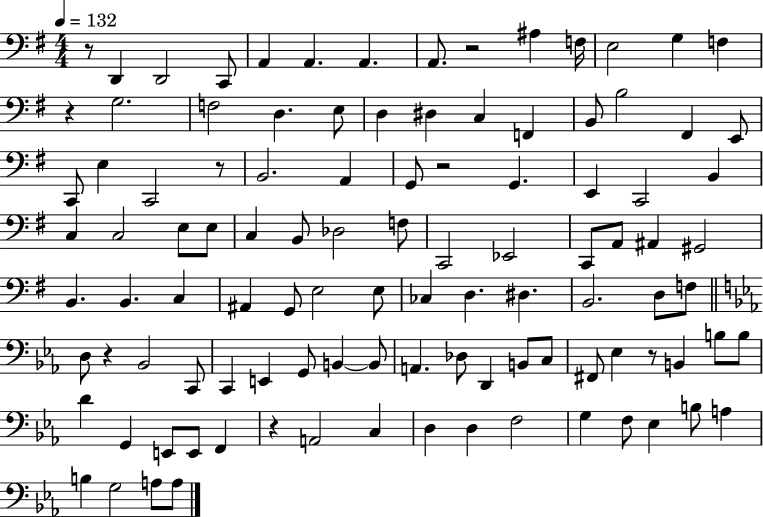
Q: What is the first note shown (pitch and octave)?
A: D2